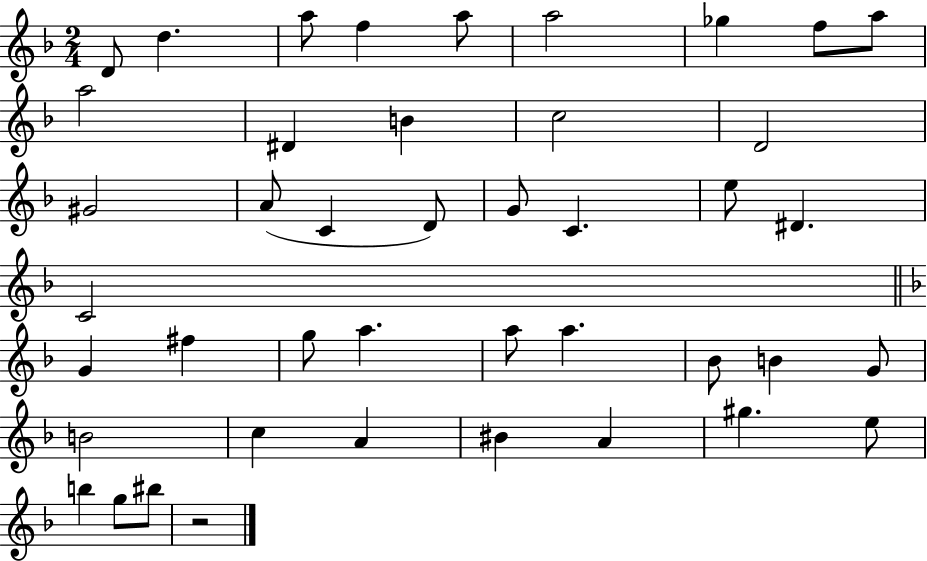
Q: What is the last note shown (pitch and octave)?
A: B#5